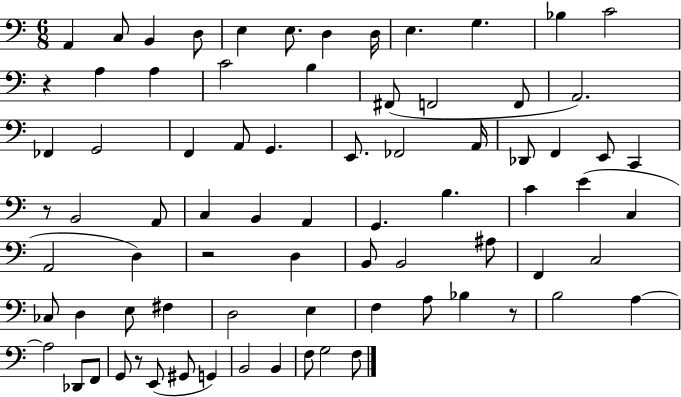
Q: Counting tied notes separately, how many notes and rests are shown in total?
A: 78